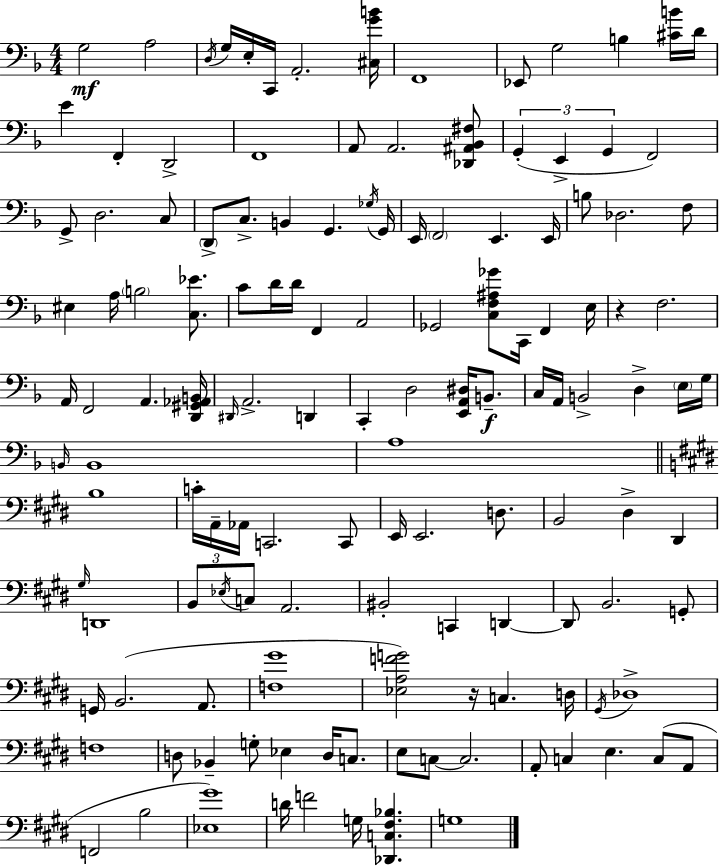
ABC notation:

X:1
T:
M:4/4
L:1/8
K:Dm clef=bass
!mf!G,4 A,4 | {/D,/2} G,/2 .E,/2 C,,/2 .A,,6 [^C,G=B]/2 | F,,8 | _E,, G,4 =B,2 [^C=B]/2 D/2 |
E2 .F,,2 !accent!D,,4 | F,,8 | A,, A,,6 [_D,,^A,,B,,^F,] | (3(.G,,2 !accent!E,,2 G,,2 F,,4) |
!accent!G,, D,6 C, | !accent!D,, !accent!C,3/2 =B,,2 G,,3 {/_G,/2} =G,,/2 | E,,/2 F,,4 E,,3 E,,/2 | =B, _D,6 F, |
^E,2 A,/2 =B,4 [C,_E]3/2 | C D/2 D/2 F,,2 A,,4 | _G,,4 [C,F,^A,_G] C,,/2 F,,2 E,/2 | z2 F,6 |
A,,/2 F,,4 A,,3 [D,,^G,,_A,,=B,,]/2 | {^D,,/2} !accent!A,,6 =D,,2 | .C,,2 D,4 [E,,A,,^D,]/2 !f!!tenuto!=B,,3/2 | C,/2 A,,/2 !accent!=B,,4 !accent!D,2 E,/2 G,/2 |
{=B,,/2} =B,,8 | A,8 ||
K:E clef=bass
B,8 | (3.=C/2 !tenuto!A,,/2 _A,,/2 =C,,6 =C,, | E,,/2 E,,6 =D,3/2 | B,,4 !accent!D,2 D,,2 |
{G,/2} =D,,8 | B,, {/_E,/2} =C, A,,6 | .^B,,4 =C,,2 =D,,2- | =D,, B,,6 .=G,, |
=G,,/2 (B,,6 A,,3/2 | [=F,G]8 | [_E,A,=F=G]4) z/2 =C,3 =D,/2 | {/G,,/2} !accent!_D,8 |
=F,8 | =D, !tenuto!_B,,2 .=G, _E,2 =D,/2 =C,3/2 | E, =C,- =C,6 | .A,, =C,2 E,3 (=C, A,, |
=F,,4 B,4 | [_E,G]8) | =D/2 =F4 =G,/2 [_D,,=C,^F,_B,]3 | =G,8 |]